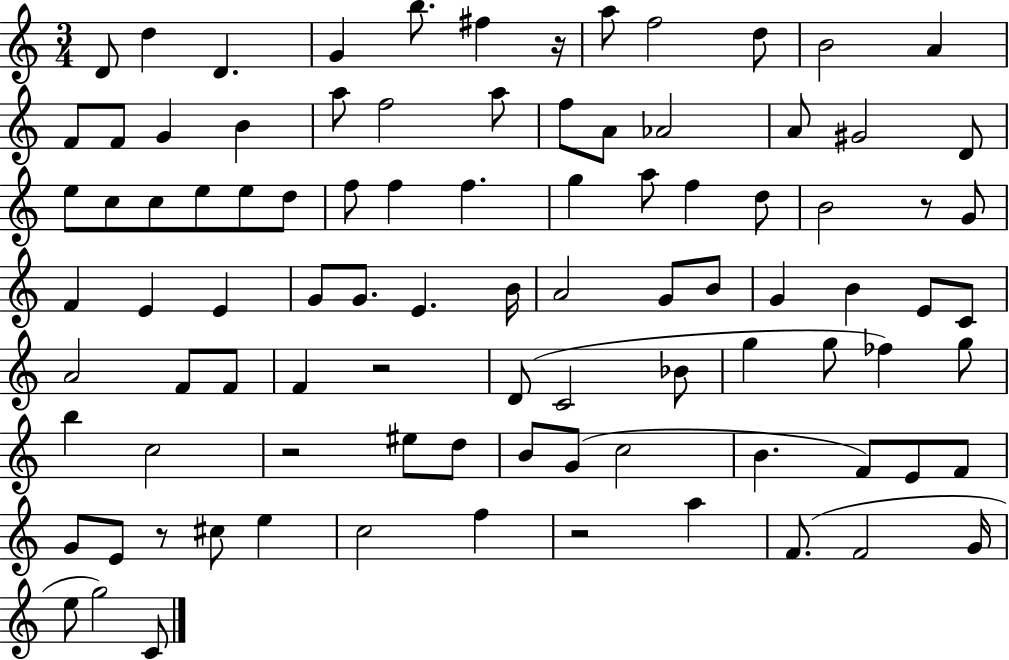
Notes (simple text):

D4/e D5/q D4/q. G4/q B5/e. F#5/q R/s A5/e F5/h D5/e B4/h A4/q F4/e F4/e G4/q B4/q A5/e F5/h A5/e F5/e A4/e Ab4/h A4/e G#4/h D4/e E5/e C5/e C5/e E5/e E5/e D5/e F5/e F5/q F5/q. G5/q A5/e F5/q D5/e B4/h R/e G4/e F4/q E4/q E4/q G4/e G4/e. E4/q. B4/s A4/h G4/e B4/e G4/q B4/q E4/e C4/e A4/h F4/e F4/e F4/q R/h D4/e C4/h Bb4/e G5/q G5/e Fb5/q G5/e B5/q C5/h R/h E#5/e D5/e B4/e G4/e C5/h B4/q. F4/e E4/e F4/e G4/e E4/e R/e C#5/e E5/q C5/h F5/q R/h A5/q F4/e. F4/h G4/s E5/e G5/h C4/e